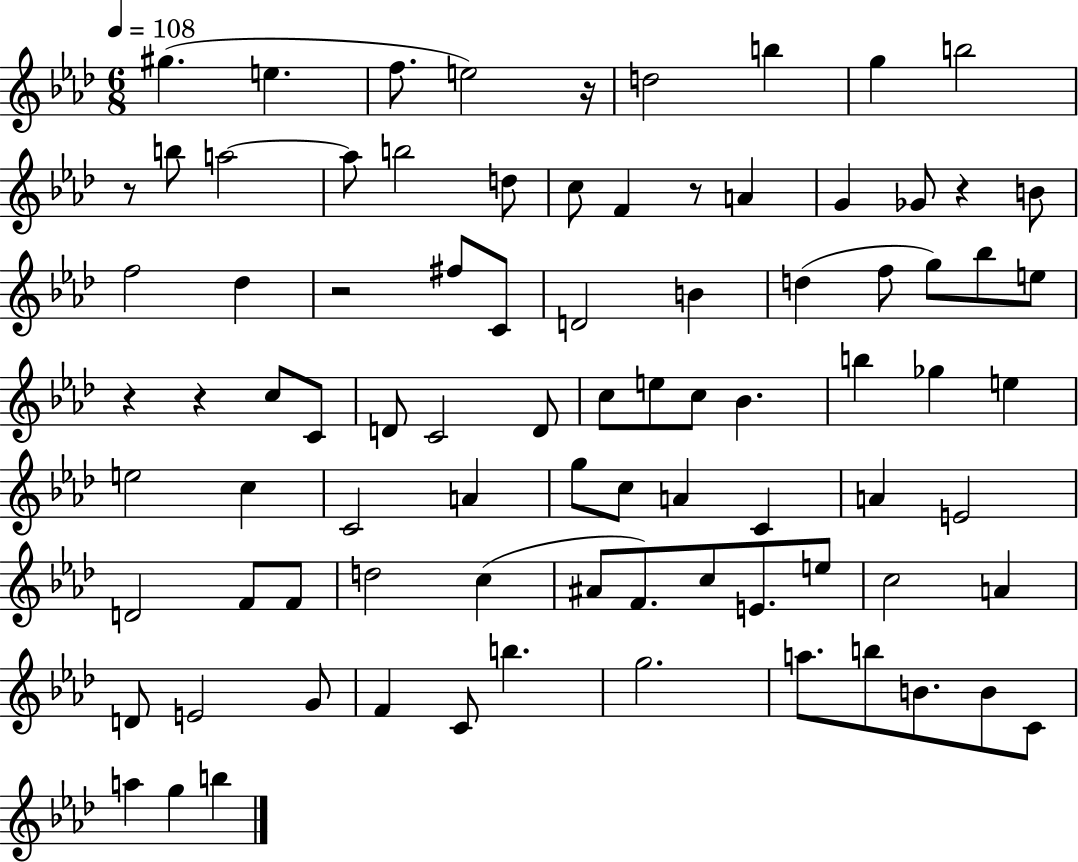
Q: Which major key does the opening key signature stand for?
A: Ab major